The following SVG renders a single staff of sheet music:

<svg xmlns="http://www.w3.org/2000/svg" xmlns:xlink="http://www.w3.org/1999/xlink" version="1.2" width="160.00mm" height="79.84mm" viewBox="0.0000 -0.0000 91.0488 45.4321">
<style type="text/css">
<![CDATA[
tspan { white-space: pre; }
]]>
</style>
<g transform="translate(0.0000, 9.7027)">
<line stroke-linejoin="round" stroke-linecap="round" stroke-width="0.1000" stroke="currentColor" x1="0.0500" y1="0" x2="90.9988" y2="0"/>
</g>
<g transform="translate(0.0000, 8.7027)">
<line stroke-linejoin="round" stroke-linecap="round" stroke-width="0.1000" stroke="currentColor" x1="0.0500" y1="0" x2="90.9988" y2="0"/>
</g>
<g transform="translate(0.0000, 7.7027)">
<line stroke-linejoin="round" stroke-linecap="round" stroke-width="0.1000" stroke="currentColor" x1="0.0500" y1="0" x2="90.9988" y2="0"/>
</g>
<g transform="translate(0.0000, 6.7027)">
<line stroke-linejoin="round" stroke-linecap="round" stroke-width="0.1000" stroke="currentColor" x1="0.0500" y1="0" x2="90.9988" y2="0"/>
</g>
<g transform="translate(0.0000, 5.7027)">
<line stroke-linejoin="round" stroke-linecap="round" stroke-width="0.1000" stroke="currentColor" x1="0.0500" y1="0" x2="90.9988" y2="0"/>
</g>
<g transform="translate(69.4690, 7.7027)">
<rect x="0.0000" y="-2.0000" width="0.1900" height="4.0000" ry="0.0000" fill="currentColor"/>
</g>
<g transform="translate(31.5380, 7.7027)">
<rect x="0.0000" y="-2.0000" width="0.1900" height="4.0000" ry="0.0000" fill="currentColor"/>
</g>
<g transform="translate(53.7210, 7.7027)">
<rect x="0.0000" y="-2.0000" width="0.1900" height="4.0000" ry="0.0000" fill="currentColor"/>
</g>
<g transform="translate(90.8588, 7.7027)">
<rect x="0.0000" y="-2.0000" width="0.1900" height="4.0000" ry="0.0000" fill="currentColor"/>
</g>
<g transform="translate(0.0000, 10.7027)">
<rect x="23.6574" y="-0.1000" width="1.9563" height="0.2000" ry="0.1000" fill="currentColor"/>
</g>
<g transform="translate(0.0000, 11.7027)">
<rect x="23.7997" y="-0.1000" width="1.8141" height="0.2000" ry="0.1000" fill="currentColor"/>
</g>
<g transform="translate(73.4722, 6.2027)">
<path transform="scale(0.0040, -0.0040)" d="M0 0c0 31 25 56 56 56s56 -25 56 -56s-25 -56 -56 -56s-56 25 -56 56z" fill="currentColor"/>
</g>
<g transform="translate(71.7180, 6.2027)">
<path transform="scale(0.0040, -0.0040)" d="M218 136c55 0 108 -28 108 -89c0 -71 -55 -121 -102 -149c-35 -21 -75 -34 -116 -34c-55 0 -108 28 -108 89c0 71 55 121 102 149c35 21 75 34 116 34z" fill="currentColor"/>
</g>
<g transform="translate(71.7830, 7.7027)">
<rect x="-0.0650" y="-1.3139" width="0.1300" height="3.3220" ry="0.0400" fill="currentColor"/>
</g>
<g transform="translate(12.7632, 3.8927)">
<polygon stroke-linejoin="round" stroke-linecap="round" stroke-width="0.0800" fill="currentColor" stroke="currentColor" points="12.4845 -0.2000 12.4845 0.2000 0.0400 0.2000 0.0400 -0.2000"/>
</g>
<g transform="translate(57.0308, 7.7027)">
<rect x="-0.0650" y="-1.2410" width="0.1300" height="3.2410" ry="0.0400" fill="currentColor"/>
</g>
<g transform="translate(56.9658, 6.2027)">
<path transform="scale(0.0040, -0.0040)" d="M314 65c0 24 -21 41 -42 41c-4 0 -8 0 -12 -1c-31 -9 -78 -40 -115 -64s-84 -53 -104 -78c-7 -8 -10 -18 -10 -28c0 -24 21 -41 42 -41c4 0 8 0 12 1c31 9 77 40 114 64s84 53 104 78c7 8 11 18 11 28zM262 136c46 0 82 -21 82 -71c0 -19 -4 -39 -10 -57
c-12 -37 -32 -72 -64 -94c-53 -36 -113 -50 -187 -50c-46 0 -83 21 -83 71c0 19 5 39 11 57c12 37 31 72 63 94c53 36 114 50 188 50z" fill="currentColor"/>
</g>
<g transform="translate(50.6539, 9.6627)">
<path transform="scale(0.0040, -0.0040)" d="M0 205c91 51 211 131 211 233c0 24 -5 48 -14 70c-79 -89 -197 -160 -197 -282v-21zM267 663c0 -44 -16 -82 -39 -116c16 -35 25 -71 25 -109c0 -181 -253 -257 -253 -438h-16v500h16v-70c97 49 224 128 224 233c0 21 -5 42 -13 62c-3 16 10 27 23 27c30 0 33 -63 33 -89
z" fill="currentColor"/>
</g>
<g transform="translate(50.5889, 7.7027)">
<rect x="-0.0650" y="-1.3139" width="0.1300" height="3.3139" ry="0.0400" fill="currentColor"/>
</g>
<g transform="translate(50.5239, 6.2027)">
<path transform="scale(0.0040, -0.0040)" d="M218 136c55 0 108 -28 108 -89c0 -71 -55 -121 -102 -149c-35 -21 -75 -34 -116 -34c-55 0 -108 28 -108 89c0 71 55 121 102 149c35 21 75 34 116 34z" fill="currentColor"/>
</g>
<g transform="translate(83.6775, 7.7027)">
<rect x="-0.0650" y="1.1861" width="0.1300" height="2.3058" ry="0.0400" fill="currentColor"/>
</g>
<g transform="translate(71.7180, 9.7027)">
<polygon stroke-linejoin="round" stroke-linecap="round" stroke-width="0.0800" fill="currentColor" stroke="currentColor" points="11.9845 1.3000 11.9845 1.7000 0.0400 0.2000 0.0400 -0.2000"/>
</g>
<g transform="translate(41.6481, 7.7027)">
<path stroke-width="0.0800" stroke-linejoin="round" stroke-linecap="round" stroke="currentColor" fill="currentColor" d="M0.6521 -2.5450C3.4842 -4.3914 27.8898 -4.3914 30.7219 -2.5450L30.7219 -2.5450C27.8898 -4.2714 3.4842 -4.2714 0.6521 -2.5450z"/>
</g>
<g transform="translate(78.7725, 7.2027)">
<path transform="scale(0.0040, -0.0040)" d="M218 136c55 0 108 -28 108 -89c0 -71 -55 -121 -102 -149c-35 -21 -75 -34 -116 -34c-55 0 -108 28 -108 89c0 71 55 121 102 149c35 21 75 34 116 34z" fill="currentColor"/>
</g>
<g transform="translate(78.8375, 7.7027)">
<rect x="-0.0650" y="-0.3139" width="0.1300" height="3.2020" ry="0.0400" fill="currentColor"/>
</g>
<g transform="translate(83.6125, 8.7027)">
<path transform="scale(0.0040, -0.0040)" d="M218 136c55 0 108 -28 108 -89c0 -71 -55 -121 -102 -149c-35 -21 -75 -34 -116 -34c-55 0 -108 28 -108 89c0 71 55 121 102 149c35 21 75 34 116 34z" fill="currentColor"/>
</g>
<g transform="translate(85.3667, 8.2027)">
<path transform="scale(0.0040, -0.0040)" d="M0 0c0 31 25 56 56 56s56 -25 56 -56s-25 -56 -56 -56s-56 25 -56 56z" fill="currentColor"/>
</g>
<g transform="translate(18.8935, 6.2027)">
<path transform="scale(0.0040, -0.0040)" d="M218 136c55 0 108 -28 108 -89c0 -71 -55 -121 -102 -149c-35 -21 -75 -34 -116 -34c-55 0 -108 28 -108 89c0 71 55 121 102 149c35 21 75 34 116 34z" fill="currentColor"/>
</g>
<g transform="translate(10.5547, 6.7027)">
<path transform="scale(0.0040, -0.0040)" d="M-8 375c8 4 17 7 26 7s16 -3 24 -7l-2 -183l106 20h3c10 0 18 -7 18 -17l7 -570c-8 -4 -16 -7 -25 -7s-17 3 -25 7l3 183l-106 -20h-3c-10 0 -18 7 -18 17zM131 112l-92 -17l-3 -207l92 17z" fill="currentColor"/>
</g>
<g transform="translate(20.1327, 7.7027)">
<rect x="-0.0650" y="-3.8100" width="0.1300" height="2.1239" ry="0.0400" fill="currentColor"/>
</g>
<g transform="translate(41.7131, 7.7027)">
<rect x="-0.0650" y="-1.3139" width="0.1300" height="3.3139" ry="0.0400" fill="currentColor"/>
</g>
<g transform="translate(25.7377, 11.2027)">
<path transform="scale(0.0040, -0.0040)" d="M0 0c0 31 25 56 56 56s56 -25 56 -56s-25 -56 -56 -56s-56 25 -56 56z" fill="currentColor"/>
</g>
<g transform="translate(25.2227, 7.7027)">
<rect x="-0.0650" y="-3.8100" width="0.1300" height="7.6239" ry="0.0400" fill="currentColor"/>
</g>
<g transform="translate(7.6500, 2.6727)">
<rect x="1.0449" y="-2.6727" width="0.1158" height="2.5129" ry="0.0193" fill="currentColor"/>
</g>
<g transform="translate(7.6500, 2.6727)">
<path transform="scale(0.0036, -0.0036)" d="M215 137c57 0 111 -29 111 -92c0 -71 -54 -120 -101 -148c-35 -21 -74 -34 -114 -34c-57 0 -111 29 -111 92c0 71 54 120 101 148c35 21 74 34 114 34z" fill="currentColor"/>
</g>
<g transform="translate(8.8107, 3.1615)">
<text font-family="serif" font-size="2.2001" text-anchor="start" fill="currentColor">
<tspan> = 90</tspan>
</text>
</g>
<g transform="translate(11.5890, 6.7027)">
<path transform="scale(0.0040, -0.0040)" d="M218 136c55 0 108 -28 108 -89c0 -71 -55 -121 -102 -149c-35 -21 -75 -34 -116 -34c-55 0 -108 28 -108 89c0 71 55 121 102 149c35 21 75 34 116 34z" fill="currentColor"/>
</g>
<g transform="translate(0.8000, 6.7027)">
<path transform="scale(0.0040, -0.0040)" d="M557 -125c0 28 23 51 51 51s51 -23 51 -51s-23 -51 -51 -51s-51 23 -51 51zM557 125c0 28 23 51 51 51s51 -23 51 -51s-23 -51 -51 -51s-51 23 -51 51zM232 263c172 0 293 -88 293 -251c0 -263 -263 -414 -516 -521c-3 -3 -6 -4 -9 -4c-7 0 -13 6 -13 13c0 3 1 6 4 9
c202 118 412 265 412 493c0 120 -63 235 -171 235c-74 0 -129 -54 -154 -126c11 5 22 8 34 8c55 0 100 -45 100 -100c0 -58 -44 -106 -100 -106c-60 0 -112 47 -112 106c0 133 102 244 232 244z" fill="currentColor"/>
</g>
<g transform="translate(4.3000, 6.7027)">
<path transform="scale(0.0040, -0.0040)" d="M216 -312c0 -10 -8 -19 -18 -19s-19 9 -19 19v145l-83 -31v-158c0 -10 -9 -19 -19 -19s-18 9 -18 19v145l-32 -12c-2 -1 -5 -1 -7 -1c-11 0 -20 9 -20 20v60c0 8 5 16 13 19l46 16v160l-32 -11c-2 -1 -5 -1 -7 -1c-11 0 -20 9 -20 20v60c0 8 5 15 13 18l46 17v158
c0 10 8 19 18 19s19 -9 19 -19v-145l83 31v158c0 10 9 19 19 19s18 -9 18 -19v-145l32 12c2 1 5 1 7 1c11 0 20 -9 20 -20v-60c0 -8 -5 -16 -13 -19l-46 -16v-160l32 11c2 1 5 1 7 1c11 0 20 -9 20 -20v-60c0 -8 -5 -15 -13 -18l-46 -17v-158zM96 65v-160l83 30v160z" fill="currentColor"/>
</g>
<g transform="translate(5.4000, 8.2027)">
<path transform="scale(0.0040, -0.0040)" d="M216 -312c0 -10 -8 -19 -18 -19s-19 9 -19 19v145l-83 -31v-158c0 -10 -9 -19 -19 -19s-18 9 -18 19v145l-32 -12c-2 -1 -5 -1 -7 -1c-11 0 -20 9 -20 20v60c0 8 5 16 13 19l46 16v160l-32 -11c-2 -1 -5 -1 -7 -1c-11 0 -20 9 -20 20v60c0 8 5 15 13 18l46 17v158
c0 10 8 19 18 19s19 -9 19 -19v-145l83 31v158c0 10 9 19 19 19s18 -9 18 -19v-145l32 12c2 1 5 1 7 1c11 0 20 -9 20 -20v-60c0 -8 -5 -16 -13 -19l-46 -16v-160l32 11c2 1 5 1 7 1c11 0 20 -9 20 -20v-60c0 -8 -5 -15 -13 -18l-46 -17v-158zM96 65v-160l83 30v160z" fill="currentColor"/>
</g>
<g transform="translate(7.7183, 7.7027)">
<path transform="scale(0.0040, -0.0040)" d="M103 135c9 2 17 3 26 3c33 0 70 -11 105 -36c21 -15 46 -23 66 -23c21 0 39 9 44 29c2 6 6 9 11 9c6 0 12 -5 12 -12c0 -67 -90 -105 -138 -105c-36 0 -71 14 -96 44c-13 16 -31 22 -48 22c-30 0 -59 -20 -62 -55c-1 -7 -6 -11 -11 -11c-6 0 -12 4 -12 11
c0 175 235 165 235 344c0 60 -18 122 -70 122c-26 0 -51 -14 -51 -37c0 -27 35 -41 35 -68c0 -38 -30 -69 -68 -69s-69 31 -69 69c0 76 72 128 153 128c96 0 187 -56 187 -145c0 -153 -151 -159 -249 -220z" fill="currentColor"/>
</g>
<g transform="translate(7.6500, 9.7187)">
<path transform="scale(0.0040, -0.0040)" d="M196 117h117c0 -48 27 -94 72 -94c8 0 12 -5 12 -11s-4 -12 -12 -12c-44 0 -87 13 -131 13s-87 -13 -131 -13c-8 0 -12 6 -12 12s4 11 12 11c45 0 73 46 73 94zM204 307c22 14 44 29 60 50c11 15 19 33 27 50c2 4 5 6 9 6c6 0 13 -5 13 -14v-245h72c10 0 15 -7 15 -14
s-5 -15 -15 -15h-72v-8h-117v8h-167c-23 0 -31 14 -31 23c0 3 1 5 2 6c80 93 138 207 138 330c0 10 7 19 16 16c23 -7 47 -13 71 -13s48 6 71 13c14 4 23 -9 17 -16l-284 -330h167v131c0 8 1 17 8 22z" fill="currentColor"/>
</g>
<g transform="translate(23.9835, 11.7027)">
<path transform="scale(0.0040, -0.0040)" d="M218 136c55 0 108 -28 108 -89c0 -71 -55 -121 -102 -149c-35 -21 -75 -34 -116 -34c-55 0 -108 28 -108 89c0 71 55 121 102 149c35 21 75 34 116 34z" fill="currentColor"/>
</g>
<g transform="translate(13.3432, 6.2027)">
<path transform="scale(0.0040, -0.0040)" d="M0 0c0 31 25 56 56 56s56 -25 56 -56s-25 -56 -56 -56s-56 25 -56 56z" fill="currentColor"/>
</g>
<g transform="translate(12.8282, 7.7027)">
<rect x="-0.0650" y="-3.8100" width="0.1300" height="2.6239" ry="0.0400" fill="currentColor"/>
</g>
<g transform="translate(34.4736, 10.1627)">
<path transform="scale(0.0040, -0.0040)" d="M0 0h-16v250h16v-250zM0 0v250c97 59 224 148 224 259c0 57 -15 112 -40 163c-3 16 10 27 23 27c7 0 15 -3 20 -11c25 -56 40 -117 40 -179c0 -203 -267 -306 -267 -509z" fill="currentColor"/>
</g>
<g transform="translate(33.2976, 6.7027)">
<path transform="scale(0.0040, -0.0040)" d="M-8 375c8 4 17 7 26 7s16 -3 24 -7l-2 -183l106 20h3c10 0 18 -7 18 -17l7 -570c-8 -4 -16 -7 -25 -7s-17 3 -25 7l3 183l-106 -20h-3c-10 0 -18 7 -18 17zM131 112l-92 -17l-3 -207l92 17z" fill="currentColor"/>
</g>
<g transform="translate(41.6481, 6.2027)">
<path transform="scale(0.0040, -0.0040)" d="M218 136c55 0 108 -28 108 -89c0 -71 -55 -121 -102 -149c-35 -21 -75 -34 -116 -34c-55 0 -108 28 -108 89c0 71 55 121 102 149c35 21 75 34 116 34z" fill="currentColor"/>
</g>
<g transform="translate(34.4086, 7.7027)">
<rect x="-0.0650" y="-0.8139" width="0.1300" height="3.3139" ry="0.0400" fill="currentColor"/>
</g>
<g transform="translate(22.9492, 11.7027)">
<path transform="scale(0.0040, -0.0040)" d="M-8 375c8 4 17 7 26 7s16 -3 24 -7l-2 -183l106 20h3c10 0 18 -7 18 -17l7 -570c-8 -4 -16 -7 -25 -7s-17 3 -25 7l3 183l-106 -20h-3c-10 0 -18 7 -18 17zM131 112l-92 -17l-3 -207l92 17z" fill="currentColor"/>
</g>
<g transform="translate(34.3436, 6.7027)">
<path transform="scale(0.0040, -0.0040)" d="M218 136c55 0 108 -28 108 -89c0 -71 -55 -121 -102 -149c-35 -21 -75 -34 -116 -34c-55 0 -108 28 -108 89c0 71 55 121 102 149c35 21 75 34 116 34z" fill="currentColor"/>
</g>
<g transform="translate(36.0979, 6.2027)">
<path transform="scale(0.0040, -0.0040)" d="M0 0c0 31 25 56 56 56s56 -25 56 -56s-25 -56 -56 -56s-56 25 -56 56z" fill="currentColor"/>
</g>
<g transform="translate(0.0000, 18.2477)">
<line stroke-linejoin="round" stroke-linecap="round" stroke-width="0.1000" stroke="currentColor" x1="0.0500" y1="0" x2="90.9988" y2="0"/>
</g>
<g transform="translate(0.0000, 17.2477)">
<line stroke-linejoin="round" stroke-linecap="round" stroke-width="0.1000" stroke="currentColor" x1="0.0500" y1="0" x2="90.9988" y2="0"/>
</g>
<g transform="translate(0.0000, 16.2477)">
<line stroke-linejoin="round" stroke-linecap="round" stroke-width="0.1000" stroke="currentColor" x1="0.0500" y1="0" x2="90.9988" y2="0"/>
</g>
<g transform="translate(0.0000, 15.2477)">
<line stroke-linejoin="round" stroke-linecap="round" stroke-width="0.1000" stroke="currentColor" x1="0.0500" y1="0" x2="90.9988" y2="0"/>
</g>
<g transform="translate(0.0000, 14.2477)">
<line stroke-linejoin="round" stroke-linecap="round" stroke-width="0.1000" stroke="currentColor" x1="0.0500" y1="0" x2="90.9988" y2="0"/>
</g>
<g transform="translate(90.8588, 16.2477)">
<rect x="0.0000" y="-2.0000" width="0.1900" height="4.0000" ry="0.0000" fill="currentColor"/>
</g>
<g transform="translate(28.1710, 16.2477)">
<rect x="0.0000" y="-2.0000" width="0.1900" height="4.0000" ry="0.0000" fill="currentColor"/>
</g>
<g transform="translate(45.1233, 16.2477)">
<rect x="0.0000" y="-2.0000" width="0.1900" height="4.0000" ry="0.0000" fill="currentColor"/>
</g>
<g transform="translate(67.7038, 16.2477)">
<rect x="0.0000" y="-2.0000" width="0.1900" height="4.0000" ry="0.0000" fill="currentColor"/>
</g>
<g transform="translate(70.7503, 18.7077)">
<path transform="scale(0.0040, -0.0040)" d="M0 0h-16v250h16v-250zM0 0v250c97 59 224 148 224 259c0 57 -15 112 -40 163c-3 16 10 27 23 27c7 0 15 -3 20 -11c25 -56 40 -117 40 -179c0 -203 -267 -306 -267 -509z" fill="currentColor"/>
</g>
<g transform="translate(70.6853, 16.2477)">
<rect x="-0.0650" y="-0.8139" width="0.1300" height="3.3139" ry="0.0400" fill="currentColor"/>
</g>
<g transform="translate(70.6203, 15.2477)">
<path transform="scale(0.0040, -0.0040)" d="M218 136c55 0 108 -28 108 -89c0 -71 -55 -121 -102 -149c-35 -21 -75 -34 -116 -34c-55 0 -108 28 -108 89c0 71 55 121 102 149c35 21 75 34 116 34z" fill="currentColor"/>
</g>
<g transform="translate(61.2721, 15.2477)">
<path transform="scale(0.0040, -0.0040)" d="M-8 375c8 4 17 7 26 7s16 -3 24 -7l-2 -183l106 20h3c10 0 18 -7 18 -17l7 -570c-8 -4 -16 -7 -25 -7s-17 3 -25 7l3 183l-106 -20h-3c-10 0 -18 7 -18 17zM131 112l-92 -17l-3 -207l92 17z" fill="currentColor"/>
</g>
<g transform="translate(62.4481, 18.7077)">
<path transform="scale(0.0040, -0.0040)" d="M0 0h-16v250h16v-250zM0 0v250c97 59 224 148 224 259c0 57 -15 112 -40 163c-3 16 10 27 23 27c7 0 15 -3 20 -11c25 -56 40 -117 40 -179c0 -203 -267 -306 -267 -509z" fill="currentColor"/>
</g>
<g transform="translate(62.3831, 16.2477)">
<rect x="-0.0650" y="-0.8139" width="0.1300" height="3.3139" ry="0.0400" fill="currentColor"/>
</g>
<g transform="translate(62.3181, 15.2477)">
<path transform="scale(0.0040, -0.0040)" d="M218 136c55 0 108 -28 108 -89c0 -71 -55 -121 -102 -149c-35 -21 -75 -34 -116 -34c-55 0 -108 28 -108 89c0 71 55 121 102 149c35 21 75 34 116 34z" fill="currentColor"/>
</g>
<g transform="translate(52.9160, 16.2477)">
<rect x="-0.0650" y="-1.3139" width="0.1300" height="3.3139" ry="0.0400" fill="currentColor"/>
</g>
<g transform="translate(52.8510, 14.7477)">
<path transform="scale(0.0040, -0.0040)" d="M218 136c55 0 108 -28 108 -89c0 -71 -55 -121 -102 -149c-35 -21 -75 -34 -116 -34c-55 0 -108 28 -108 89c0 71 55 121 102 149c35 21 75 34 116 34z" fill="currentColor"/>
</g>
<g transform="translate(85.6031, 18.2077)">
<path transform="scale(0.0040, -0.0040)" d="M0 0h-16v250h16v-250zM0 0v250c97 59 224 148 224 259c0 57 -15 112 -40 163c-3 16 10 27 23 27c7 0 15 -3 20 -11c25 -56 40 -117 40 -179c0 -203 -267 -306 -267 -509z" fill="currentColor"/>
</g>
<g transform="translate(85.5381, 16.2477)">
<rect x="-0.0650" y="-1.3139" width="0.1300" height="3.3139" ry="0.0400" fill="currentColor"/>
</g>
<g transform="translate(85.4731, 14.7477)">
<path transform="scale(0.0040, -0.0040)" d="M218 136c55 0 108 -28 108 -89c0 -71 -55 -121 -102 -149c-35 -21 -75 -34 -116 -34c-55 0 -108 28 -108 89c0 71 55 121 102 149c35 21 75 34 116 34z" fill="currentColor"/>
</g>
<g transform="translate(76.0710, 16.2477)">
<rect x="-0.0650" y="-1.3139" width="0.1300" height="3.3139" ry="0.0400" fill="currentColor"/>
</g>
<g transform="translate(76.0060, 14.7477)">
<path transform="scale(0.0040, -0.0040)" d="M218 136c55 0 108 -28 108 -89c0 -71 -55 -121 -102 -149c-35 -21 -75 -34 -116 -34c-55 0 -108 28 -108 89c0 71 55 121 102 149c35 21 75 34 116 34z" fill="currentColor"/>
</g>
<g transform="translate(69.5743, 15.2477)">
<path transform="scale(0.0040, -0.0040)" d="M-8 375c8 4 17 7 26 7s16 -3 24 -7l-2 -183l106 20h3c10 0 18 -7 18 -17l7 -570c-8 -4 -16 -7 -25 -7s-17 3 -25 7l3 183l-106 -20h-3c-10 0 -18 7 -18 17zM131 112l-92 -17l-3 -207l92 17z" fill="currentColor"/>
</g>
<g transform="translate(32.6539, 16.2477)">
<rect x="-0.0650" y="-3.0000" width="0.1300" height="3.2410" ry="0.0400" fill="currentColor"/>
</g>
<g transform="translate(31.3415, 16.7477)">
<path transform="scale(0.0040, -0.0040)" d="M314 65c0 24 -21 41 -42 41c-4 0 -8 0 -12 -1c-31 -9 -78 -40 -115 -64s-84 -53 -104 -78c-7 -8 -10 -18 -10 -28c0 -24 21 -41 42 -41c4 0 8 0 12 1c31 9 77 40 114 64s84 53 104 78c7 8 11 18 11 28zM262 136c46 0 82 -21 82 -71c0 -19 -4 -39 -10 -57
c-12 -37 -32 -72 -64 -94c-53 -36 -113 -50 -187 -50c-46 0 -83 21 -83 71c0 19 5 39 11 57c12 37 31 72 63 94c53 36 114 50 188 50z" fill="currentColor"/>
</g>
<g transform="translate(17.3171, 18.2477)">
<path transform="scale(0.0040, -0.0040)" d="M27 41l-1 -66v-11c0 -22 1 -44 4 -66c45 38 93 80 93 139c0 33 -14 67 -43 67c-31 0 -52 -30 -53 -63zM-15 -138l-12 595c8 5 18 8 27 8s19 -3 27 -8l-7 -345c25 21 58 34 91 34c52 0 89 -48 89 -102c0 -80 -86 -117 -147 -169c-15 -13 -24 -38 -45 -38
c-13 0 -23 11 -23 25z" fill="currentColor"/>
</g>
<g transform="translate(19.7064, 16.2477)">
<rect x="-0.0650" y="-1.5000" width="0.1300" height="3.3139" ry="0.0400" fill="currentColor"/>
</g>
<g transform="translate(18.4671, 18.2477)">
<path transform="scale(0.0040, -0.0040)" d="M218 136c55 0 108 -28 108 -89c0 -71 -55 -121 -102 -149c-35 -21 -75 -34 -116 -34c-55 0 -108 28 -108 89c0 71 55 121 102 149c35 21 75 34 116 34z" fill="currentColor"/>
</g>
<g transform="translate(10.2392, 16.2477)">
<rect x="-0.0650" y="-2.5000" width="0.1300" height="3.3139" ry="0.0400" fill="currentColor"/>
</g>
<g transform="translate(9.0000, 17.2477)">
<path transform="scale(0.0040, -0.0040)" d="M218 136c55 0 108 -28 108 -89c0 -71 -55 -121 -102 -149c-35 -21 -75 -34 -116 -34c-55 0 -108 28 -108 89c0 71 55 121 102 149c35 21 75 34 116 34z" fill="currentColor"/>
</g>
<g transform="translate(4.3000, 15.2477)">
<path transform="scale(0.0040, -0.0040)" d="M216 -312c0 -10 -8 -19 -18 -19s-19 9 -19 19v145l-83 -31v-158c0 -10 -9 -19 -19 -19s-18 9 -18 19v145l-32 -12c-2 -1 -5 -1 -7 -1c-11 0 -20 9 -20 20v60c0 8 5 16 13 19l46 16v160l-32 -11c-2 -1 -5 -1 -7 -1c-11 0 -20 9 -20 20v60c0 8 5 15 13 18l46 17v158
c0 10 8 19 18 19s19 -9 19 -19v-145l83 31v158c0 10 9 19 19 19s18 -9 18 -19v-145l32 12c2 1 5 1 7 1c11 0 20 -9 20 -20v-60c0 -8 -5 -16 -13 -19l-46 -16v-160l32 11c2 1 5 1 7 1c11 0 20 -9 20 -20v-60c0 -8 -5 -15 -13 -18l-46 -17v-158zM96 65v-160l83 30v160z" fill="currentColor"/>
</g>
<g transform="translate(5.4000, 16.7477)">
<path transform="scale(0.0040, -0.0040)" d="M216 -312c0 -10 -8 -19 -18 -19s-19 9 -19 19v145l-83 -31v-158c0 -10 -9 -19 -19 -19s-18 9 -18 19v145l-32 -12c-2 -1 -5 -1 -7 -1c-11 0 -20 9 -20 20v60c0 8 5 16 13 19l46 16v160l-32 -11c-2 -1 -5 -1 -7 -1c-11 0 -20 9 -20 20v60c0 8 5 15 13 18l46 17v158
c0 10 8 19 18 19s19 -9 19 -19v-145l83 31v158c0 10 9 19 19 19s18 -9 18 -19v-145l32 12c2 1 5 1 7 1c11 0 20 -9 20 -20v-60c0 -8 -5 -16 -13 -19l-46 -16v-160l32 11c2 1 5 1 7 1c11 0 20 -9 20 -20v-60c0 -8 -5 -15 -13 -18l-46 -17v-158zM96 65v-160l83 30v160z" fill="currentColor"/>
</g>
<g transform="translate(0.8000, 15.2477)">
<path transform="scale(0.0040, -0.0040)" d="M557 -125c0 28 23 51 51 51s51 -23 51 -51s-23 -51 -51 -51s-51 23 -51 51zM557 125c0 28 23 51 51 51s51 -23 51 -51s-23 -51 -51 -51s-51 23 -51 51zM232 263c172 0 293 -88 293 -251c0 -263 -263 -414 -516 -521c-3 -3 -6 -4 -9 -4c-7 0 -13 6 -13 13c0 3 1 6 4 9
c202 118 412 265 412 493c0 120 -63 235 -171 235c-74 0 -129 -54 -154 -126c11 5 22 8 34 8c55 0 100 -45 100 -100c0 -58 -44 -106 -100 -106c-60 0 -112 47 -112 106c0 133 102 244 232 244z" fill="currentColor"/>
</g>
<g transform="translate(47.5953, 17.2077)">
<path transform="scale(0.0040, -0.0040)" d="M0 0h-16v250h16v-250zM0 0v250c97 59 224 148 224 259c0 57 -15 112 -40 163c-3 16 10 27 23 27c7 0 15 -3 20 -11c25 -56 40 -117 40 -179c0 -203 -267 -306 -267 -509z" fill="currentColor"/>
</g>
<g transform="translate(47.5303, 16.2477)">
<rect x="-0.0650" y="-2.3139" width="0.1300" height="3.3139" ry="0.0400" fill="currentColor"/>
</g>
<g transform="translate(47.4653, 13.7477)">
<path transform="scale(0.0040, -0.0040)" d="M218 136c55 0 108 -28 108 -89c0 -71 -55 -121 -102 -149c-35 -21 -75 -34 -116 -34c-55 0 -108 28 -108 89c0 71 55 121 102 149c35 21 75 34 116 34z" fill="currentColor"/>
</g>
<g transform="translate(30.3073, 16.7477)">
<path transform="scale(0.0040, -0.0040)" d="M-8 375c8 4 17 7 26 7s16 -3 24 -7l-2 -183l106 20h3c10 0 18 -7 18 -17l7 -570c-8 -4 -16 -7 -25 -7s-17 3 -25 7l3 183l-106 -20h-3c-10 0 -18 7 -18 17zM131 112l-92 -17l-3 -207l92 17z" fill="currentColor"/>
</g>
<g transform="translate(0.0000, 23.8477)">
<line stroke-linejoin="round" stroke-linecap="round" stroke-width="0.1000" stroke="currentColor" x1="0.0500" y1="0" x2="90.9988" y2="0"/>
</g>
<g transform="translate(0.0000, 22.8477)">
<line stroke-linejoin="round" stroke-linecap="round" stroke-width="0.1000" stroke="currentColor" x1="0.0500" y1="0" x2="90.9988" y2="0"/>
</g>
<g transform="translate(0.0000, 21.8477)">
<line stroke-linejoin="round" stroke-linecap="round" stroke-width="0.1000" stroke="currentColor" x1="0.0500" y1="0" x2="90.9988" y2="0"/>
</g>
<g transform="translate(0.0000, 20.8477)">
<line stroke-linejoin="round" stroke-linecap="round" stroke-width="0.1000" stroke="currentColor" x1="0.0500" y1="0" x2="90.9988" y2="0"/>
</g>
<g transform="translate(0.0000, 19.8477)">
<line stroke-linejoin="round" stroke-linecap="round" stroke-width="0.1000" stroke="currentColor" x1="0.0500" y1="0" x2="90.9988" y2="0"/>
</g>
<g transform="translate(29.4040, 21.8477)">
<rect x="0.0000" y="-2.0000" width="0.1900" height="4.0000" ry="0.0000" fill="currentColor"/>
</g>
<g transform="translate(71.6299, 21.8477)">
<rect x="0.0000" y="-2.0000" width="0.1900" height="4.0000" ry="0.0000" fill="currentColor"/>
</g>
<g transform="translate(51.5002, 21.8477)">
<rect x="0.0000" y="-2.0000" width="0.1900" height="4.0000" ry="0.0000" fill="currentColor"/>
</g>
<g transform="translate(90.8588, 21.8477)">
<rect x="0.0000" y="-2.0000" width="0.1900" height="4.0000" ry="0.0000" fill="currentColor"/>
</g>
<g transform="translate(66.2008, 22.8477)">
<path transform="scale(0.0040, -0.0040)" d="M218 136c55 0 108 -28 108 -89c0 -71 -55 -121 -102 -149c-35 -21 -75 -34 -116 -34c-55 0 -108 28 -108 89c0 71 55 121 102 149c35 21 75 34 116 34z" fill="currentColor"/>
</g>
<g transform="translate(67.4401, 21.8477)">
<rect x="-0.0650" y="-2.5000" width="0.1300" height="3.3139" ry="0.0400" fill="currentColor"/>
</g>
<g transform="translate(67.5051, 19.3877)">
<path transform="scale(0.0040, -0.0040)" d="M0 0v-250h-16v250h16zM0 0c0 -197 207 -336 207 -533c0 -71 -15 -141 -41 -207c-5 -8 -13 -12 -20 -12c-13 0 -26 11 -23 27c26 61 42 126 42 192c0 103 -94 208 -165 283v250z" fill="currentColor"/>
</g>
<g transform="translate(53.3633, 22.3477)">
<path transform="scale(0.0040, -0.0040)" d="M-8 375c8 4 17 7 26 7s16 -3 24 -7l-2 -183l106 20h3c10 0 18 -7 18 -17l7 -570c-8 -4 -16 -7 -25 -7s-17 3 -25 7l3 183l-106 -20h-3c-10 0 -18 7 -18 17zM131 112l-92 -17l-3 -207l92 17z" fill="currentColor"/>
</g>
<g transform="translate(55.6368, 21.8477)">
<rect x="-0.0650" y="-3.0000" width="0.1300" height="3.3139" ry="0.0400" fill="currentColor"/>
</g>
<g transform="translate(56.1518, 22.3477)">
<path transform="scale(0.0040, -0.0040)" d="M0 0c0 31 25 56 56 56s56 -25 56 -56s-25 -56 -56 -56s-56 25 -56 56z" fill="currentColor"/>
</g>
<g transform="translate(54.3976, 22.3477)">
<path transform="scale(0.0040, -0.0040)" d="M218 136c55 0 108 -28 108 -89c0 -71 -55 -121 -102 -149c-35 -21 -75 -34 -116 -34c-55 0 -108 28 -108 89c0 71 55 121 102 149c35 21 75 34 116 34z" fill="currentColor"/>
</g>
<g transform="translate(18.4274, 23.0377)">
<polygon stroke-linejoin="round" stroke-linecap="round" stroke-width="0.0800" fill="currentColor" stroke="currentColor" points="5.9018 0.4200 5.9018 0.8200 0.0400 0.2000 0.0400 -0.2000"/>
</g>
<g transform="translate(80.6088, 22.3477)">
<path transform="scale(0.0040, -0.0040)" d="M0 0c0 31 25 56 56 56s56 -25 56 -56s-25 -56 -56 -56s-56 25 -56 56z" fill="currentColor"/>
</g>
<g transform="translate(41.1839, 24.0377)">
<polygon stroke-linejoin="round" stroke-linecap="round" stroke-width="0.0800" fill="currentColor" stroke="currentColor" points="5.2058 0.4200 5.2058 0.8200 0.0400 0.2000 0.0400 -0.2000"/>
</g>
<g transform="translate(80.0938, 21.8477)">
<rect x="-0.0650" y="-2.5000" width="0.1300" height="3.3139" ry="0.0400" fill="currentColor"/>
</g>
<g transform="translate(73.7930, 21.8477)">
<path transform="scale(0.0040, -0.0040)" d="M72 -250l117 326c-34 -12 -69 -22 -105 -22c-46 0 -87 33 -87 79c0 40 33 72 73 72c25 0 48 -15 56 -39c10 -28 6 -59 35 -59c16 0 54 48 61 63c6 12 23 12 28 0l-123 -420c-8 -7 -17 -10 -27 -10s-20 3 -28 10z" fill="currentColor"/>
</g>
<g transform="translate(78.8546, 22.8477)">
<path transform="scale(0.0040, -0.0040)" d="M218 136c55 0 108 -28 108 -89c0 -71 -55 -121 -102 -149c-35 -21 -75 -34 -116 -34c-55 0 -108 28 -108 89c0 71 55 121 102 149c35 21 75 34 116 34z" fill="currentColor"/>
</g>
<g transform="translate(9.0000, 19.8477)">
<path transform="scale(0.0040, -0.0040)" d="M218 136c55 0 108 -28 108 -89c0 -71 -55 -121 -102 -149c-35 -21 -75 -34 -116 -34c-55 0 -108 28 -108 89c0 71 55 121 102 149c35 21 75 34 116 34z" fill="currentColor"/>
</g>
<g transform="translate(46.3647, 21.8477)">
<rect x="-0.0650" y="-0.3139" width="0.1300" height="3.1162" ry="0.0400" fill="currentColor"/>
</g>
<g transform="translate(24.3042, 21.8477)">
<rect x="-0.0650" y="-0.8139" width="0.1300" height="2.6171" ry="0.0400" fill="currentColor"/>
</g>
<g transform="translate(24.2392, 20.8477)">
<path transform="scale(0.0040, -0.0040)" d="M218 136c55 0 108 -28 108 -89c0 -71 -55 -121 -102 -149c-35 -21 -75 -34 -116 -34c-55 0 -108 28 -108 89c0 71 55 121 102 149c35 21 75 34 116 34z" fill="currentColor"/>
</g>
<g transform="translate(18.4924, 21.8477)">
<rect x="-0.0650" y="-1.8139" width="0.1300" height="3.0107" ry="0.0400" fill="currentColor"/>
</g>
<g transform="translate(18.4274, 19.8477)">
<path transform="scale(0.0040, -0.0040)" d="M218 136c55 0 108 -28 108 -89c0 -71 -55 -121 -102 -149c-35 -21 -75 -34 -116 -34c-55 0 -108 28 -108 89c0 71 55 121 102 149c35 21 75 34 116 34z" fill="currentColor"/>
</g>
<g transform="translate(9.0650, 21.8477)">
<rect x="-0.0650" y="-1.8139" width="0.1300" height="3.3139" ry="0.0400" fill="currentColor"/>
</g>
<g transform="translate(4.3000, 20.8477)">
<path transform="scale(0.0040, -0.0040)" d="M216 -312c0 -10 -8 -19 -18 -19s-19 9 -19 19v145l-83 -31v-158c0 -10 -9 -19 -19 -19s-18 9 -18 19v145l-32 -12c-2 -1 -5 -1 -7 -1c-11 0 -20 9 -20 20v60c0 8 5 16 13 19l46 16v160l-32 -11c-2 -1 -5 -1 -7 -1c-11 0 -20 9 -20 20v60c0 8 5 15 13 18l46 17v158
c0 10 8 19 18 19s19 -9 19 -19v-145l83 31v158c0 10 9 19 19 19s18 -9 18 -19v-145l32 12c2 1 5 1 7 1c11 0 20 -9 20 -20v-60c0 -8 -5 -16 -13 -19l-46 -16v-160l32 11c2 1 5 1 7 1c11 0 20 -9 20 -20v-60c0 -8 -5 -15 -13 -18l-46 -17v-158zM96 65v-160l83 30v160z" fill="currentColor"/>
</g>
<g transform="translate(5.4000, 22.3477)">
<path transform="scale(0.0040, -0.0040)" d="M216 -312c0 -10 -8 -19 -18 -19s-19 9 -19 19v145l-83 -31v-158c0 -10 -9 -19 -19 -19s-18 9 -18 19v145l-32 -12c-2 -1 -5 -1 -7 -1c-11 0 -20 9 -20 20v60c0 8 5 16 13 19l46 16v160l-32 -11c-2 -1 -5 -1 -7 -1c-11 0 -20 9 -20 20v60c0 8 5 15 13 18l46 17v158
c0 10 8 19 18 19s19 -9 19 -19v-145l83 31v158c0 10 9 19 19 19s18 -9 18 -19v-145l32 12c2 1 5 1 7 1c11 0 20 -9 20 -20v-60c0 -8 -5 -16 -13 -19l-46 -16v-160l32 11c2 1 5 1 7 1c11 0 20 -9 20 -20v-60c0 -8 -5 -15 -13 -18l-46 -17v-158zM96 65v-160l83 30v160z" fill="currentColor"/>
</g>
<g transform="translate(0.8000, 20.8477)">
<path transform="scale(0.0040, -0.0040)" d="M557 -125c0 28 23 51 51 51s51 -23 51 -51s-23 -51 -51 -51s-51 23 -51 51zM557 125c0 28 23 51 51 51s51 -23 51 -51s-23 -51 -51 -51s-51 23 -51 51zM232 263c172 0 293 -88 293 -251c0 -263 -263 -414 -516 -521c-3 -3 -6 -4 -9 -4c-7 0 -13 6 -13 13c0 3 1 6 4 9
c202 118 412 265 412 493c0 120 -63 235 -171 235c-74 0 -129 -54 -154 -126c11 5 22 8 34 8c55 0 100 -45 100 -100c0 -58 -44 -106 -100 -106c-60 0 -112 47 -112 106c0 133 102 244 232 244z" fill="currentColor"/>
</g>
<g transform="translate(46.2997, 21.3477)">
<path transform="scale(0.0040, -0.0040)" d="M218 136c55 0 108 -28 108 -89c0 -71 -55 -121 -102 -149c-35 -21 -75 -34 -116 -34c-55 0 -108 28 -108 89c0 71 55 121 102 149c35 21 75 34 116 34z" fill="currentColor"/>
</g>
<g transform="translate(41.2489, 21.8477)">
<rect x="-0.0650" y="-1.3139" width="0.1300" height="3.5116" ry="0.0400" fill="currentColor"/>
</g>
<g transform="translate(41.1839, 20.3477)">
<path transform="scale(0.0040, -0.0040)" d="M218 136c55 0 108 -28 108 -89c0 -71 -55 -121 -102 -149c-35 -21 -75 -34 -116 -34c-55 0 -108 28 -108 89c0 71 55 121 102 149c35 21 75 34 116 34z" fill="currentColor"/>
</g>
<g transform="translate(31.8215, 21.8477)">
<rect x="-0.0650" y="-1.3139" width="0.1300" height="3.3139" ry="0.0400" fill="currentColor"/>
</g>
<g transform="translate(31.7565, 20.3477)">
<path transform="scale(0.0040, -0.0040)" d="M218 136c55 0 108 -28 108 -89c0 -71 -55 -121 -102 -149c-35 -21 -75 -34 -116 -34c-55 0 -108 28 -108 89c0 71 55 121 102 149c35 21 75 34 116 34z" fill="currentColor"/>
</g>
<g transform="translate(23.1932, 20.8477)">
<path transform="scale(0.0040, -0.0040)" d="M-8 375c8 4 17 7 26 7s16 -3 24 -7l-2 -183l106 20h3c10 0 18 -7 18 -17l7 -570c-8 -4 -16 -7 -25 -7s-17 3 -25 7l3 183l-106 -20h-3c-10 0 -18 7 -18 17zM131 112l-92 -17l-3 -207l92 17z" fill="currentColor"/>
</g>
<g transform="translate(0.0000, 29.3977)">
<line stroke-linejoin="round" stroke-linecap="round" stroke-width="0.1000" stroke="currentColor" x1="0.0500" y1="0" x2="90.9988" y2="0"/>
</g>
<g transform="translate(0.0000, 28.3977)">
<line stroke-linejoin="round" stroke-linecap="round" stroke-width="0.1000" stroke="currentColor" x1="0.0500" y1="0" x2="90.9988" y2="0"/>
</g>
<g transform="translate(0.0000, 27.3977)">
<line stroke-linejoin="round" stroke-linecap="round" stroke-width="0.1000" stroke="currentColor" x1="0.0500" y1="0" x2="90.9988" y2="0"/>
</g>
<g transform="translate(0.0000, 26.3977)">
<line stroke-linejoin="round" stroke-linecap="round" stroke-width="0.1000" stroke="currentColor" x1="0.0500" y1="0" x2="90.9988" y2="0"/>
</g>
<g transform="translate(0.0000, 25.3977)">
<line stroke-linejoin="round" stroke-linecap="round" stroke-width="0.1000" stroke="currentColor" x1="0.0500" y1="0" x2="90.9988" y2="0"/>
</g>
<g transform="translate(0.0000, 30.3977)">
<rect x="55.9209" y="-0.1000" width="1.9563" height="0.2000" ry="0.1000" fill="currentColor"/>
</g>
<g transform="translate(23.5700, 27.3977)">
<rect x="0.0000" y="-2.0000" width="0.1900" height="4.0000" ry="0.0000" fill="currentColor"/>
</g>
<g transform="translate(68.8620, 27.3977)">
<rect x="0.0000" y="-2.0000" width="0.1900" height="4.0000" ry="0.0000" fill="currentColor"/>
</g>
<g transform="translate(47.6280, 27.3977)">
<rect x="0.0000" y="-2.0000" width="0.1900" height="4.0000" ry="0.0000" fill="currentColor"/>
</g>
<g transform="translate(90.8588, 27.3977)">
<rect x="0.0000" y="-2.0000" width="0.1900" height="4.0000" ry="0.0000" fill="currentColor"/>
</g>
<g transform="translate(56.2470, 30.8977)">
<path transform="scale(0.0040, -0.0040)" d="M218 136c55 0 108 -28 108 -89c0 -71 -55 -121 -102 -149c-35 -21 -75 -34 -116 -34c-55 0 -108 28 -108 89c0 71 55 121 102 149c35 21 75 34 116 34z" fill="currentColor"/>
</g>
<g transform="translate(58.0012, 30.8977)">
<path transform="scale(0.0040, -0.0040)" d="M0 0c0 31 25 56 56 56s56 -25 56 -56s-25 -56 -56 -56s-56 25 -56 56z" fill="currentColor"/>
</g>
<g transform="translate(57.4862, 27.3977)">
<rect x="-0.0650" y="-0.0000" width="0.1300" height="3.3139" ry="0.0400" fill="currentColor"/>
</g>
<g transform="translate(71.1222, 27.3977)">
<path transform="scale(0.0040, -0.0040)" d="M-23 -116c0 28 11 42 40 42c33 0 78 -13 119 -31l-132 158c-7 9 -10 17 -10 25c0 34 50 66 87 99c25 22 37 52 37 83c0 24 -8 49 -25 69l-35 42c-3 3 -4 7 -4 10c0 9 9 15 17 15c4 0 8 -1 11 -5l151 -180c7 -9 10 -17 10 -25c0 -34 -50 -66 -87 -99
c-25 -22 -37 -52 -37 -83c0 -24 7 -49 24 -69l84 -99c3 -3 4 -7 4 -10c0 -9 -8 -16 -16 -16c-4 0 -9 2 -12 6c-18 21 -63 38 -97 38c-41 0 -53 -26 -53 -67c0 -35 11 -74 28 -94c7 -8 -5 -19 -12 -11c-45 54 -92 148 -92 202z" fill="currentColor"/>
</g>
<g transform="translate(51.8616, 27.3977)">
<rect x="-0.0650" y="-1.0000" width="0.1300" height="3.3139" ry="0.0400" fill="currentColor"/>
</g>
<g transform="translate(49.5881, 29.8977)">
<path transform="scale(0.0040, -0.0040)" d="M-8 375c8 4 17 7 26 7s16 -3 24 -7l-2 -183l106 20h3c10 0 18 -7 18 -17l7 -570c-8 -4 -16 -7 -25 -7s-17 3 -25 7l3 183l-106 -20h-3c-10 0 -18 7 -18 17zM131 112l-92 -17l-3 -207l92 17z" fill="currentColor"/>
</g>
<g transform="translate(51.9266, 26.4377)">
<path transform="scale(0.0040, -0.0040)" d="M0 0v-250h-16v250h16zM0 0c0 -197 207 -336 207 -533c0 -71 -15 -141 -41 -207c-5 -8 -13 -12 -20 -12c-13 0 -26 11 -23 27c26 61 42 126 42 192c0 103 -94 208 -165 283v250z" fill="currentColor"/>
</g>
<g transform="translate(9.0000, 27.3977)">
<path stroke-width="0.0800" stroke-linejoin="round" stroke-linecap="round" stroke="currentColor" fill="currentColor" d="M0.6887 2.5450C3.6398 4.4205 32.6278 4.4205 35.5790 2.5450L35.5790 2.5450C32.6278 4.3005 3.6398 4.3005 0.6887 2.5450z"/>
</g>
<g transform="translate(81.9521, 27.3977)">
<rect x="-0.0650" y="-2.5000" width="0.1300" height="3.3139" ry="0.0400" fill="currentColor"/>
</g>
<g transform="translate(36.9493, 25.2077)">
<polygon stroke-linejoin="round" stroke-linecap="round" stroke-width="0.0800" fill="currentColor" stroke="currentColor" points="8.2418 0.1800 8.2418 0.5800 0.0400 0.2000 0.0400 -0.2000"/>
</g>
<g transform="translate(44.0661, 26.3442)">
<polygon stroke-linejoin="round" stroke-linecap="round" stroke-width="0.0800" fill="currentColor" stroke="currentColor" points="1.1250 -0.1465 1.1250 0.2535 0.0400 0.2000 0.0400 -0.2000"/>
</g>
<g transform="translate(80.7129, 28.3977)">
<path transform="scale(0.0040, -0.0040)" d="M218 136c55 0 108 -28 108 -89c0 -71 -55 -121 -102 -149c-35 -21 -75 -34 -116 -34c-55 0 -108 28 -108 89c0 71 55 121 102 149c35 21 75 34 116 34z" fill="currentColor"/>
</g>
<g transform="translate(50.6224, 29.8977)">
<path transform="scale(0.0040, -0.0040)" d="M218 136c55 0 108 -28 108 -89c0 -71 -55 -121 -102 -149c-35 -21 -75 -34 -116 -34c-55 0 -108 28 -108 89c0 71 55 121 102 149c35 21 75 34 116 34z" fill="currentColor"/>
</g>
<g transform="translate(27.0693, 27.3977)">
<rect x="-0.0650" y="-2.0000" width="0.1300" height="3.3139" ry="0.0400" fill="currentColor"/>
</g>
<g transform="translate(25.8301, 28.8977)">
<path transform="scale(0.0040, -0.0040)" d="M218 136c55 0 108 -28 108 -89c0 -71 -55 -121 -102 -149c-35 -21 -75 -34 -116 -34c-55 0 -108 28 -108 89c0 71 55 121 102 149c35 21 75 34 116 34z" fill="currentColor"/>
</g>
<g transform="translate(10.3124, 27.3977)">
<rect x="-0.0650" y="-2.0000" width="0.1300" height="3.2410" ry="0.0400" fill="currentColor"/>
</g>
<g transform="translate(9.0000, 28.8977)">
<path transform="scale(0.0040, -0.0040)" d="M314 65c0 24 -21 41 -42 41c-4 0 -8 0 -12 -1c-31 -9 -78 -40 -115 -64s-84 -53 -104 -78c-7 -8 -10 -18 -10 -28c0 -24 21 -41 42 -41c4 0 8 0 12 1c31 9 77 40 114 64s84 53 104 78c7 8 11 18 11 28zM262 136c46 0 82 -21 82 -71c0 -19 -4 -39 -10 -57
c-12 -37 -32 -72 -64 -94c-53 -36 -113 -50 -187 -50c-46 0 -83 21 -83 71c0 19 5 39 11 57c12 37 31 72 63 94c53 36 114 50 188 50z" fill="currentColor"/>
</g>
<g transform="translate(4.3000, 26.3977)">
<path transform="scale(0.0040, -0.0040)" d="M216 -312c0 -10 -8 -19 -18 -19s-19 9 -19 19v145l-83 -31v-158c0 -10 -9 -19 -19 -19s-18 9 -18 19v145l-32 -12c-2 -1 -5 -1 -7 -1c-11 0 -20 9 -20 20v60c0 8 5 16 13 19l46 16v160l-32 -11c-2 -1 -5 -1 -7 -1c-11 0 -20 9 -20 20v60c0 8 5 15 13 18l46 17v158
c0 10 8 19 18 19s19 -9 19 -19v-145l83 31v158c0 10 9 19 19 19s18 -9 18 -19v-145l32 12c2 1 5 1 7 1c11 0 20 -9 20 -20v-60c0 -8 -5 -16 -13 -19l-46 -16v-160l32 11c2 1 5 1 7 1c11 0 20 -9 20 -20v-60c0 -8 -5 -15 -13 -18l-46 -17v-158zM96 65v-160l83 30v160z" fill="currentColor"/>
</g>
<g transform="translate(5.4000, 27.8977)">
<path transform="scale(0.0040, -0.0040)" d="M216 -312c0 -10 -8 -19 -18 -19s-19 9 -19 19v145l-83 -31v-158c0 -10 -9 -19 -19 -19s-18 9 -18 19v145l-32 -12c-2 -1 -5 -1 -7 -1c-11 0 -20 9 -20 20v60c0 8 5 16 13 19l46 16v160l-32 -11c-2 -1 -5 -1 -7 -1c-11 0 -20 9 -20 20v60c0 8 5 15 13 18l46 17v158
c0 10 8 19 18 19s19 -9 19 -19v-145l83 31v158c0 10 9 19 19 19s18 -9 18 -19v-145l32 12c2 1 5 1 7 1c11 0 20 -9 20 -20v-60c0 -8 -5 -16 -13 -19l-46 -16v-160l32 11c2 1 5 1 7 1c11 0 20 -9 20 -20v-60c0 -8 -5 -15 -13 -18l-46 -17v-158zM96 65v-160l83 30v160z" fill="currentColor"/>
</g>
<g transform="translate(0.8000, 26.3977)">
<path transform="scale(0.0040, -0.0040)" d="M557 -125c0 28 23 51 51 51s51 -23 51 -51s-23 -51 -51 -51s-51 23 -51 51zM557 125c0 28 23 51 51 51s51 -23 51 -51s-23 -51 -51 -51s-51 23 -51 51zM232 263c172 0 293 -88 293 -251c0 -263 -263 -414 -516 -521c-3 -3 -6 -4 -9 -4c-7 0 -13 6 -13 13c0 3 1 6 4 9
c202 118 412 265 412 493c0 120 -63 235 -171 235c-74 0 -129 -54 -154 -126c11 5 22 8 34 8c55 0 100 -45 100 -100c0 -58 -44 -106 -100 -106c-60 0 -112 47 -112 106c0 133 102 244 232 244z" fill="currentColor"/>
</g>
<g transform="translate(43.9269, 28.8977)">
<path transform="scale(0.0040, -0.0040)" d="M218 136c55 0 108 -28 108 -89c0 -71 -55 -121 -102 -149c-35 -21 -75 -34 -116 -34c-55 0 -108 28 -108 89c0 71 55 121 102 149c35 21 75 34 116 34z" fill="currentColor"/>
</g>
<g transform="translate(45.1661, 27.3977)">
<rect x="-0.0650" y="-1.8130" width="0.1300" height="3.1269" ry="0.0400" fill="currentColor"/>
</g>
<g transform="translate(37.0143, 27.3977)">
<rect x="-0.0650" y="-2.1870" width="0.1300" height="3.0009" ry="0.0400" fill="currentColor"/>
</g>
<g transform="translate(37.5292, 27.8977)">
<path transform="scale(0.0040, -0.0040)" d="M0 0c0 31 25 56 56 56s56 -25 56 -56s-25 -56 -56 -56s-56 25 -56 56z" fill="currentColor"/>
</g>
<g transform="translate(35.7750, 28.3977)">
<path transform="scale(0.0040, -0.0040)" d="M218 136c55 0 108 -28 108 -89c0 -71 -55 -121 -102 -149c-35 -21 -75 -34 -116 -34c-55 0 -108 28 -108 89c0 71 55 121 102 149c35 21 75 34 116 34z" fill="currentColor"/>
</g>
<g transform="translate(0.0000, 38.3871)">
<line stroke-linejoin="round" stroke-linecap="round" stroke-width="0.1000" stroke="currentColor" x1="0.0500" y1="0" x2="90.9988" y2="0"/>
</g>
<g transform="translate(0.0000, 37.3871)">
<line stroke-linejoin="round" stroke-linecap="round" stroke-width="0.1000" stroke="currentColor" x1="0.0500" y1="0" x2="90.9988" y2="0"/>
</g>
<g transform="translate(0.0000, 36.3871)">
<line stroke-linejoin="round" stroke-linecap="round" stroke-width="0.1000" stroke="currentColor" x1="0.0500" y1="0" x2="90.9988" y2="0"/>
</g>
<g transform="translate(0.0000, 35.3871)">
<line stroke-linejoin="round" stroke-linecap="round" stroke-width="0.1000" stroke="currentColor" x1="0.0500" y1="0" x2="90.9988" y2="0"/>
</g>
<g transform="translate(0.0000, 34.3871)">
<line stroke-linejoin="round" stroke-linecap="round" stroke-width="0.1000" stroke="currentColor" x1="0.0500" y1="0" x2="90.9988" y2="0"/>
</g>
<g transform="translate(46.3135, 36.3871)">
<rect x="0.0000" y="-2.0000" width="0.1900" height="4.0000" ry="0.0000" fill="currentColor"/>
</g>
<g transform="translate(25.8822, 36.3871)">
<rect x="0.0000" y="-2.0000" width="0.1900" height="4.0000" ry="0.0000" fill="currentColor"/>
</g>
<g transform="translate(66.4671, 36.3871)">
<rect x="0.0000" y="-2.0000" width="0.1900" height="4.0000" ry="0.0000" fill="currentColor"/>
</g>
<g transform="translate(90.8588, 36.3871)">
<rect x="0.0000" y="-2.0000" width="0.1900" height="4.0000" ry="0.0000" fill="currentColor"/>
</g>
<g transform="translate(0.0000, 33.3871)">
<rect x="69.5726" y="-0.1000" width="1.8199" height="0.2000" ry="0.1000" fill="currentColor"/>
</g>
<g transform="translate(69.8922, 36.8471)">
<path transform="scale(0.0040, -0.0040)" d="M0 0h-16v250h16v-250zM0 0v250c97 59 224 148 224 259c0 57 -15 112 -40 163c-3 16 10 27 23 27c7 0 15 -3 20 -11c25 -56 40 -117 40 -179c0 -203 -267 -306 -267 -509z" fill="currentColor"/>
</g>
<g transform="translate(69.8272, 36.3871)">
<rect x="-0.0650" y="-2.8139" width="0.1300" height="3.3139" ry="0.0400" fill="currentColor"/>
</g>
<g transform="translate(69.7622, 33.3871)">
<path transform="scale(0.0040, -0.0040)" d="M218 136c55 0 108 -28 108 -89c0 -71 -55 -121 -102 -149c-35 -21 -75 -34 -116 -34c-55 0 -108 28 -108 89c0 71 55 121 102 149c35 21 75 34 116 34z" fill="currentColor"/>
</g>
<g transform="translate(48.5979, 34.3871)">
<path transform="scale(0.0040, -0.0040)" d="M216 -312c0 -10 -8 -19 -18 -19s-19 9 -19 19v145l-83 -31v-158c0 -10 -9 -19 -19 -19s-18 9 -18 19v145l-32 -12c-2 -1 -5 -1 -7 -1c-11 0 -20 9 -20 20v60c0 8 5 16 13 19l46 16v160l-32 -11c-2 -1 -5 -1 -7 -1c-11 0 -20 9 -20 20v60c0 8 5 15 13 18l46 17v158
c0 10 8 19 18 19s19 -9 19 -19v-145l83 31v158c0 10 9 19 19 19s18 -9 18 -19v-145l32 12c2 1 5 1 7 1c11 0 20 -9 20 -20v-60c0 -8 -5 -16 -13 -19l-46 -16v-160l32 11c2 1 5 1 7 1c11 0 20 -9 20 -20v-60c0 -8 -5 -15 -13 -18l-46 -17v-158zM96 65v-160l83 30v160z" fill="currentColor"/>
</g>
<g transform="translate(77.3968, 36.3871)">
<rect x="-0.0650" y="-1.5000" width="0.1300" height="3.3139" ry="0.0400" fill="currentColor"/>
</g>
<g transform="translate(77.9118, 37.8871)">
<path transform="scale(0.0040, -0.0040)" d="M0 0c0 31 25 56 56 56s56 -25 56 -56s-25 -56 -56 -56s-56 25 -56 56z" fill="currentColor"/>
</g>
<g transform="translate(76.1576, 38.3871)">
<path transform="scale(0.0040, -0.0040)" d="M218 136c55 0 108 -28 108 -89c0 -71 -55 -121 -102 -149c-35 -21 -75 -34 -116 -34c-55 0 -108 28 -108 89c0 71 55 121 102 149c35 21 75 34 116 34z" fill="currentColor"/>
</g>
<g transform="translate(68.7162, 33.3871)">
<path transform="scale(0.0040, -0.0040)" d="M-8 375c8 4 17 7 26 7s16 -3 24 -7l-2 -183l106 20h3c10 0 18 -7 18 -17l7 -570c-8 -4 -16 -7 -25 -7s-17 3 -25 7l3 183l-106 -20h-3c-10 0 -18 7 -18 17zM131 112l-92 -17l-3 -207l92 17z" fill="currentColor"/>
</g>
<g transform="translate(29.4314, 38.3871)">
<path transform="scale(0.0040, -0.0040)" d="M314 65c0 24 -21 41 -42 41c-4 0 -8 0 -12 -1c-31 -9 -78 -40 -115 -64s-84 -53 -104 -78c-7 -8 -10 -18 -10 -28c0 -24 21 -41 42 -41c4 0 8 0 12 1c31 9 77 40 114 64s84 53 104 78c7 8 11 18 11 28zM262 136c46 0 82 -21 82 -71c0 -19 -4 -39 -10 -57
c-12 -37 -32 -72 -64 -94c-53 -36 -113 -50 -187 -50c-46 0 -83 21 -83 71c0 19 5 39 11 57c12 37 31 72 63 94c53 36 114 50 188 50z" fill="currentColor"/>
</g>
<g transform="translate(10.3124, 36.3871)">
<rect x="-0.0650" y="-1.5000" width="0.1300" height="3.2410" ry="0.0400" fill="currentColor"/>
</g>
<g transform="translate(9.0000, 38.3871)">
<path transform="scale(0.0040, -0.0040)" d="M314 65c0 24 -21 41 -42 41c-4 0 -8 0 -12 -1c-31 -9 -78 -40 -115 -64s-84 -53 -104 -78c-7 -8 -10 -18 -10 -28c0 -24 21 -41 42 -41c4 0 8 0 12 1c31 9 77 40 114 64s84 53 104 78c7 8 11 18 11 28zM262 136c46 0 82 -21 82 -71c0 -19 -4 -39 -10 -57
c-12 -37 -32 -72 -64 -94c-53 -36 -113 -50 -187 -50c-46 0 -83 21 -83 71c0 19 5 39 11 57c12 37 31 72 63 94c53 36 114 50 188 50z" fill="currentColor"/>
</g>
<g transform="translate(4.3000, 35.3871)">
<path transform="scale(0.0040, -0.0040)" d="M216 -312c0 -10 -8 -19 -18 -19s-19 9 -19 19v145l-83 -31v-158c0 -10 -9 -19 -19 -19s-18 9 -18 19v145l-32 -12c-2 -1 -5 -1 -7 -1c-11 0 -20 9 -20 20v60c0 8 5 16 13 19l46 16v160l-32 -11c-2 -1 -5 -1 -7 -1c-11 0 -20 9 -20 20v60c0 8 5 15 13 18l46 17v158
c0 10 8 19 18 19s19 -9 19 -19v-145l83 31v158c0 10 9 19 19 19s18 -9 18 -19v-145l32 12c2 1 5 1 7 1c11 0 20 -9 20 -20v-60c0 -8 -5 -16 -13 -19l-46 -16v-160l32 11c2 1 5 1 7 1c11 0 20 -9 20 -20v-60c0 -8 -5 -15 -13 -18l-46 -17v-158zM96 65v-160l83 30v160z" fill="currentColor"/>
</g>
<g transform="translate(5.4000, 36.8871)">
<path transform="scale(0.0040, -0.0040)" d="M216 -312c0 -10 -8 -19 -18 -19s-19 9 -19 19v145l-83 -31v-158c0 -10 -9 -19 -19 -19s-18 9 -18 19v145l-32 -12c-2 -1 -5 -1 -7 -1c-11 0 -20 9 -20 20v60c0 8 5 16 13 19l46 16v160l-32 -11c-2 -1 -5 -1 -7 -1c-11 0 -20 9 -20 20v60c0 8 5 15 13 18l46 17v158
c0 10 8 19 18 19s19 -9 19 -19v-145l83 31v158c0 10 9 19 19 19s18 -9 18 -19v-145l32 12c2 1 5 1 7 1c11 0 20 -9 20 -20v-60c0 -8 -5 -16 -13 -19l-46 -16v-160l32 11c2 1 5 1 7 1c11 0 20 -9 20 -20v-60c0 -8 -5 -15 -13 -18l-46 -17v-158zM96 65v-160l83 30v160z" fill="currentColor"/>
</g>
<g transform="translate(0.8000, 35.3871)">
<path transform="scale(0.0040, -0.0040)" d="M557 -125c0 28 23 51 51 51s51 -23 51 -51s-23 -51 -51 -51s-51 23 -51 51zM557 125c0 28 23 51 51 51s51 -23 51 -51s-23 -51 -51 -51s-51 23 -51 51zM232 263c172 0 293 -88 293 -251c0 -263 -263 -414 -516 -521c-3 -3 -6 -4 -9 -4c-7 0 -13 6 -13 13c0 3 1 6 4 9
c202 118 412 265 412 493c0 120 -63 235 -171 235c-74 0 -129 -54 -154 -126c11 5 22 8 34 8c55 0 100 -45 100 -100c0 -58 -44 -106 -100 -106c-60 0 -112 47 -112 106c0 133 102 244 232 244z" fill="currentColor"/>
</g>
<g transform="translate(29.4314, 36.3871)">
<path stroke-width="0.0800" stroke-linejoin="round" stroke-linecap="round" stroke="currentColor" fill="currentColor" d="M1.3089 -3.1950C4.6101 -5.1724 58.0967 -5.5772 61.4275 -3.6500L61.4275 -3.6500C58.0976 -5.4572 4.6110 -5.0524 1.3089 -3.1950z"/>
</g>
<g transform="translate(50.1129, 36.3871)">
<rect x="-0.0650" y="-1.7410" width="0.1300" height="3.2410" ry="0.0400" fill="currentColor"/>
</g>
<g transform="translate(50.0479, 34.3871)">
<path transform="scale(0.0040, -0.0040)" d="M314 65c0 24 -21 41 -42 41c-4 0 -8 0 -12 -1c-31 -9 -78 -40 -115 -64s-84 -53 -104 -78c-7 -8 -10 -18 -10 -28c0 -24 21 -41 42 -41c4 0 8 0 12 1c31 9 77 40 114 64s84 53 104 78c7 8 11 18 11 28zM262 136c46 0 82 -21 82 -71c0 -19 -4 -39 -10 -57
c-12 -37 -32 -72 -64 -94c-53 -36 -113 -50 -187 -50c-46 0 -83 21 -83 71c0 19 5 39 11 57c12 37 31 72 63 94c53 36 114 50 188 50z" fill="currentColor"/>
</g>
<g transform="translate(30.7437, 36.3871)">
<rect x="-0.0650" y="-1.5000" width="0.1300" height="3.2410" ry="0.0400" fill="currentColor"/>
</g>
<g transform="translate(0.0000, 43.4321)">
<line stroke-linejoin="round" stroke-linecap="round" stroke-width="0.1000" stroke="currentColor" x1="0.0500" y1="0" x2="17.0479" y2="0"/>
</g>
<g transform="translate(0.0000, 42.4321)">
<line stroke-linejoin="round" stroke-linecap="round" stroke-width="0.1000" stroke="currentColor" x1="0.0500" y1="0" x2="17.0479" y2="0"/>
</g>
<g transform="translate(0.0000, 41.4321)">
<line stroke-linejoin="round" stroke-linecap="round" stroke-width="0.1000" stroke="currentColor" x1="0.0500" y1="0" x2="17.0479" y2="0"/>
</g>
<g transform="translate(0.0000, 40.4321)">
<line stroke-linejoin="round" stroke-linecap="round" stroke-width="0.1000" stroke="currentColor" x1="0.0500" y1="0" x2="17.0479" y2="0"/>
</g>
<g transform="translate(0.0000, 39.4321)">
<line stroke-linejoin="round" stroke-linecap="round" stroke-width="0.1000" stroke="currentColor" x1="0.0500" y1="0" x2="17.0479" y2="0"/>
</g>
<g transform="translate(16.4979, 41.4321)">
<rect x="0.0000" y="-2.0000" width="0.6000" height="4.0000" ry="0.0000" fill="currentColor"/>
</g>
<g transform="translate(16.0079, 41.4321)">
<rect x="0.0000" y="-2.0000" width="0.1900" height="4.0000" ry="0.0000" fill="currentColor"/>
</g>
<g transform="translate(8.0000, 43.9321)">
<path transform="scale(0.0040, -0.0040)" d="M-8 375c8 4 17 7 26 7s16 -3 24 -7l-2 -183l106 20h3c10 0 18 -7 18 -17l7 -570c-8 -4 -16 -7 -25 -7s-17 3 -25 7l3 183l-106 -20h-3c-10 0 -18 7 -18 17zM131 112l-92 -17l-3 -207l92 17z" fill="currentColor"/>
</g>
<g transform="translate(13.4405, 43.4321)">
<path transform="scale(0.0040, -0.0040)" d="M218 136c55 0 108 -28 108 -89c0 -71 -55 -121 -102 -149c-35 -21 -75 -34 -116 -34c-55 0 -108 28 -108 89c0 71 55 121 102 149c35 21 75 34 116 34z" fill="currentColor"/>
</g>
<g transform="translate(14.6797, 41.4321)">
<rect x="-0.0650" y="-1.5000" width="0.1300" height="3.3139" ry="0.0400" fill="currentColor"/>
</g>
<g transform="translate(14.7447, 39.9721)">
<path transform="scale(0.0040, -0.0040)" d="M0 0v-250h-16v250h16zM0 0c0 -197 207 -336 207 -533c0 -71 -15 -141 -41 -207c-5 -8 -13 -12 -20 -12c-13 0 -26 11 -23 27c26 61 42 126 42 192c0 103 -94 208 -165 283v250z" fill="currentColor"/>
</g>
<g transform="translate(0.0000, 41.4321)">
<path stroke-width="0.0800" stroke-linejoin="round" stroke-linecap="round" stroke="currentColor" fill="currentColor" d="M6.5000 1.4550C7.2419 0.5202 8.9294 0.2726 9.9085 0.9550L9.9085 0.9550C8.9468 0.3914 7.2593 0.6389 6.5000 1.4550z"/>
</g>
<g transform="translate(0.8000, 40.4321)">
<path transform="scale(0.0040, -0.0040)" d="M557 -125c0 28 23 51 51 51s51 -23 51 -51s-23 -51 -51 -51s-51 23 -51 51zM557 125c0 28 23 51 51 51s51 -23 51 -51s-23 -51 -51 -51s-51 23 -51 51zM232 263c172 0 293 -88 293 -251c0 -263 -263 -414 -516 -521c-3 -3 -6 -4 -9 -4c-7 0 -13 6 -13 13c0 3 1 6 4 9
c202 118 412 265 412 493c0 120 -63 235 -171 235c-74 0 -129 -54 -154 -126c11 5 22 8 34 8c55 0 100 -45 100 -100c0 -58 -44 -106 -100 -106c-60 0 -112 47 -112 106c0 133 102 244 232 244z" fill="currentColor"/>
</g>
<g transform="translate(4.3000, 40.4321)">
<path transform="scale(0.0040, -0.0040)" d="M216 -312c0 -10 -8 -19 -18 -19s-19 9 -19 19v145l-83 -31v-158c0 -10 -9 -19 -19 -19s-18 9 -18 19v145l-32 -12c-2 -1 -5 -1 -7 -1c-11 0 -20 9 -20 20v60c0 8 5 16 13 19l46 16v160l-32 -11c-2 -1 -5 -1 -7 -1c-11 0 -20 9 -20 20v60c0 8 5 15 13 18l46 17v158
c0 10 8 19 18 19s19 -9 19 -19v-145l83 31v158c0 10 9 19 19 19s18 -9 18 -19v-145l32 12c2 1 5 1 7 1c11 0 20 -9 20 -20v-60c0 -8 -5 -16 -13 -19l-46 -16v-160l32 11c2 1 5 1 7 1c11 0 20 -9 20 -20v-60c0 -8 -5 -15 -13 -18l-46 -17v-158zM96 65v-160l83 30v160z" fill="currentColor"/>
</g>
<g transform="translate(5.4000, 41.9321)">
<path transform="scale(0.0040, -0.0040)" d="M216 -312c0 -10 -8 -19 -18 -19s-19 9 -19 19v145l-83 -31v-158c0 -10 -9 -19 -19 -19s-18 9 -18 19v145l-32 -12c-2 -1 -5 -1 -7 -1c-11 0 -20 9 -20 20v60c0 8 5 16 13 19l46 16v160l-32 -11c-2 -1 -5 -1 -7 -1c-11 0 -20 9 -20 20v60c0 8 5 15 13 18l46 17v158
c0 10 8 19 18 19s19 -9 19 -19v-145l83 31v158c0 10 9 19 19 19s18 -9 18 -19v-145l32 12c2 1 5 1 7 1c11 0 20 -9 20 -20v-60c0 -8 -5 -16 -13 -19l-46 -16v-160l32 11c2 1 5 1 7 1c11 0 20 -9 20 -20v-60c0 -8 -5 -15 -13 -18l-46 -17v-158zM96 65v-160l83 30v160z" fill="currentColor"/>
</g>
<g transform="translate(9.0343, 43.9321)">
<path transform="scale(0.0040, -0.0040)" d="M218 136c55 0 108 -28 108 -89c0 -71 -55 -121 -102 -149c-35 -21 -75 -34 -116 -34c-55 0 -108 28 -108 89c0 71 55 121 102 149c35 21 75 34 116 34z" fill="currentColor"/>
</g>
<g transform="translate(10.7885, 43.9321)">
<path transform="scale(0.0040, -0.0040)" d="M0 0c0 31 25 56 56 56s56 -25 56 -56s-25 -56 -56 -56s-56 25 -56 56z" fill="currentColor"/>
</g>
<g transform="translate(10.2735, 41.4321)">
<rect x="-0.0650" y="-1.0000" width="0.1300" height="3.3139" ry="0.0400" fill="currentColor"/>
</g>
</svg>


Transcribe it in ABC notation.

X:1
T:
M:2/4
L:1/8
Q:1/4=90
K:D clef=bass
=F,3/2 G, =C,,3/2 | =F,3/2 (G,2 G,/2 | G,4 | G,3/2) E, B,,3/2 |
B,,2 _G,,2 | =C,4 | B, G,2 =F, | =F, G,2 G, |
A,2 A, =F, | G,2 G, E, | =C,3 B,, | z B,,3 |
(A,,4 | A,,2 B,,3/2 A,,/2) | =F,, D,,3 | z2 B,,2 |
G,,4 | (G,,4 | ^A,4 | =C G,,3 |
=F,,3) G,, |]